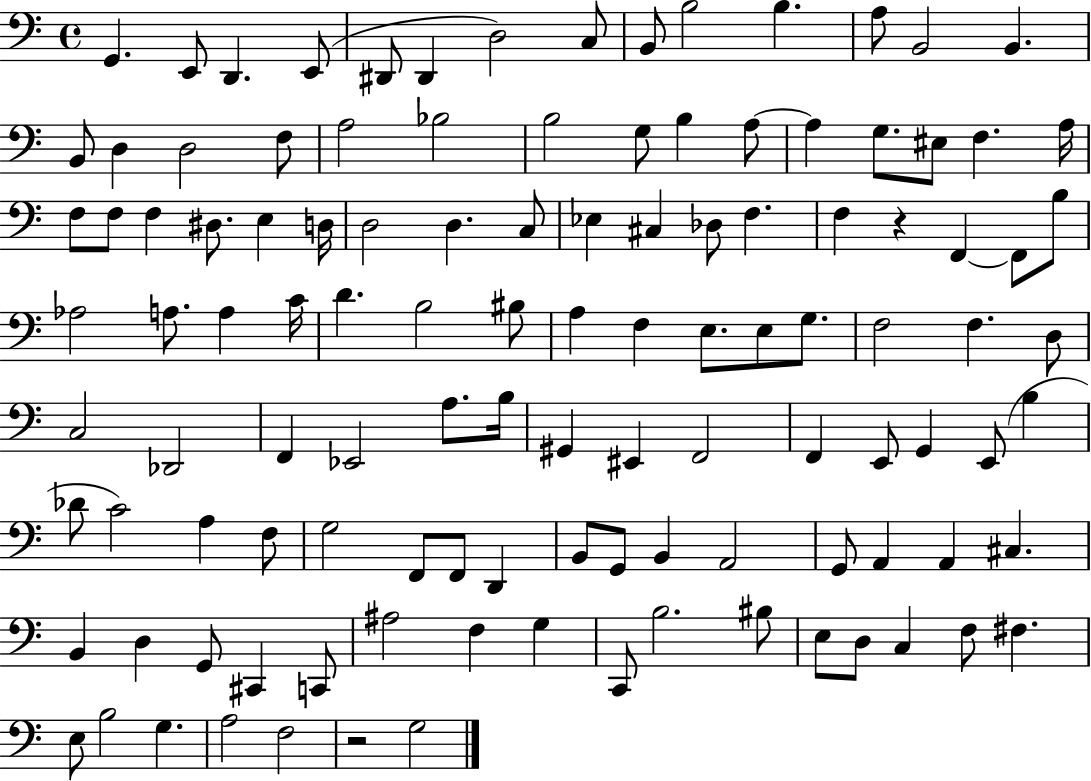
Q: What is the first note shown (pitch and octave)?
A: G2